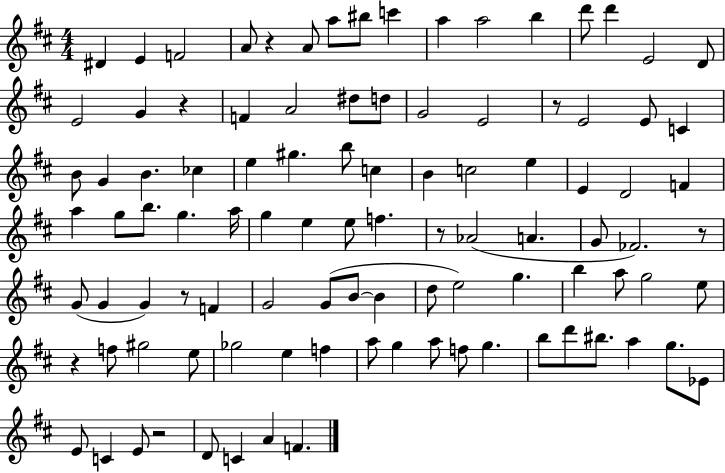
X:1
T:
M:4/4
L:1/8
K:D
^D2 E2 =F4 | A z2 A a ^b =c'2 | a2 a4 b2 | d' d'2 E4 D |
E4 G2 z2 | =F2 A4 ^d =d | G4 E4 | z E4 E =C2 |
B G2 B3 _c2 | e2 ^g3 b =c2 | B2 =c4 e2 | E2 D4 =F2 |
a2 g b3/2 g3 a/2 | g2 e2 e =f3 | z (_A4 =A3 | G _F6) z |
(G G2 G2) z =F2 | G4 (G B- B2 | d e4) g3 | b2 a g4 e |
z2 =f ^g4 e | _g4 e2 =f2 | a g2 a =f g3 | b d' ^b3/2 a2 g3/2 _E |
E =C2 E z4 | D =C2 A2 =F3 |]